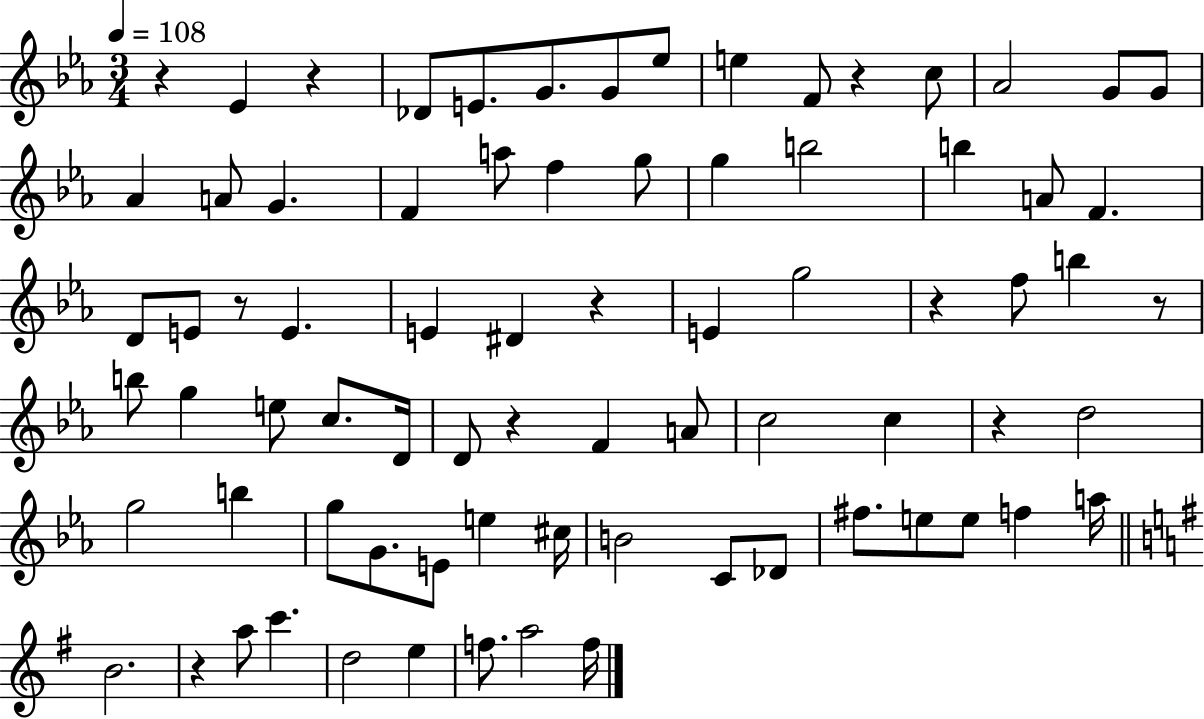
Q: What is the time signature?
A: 3/4